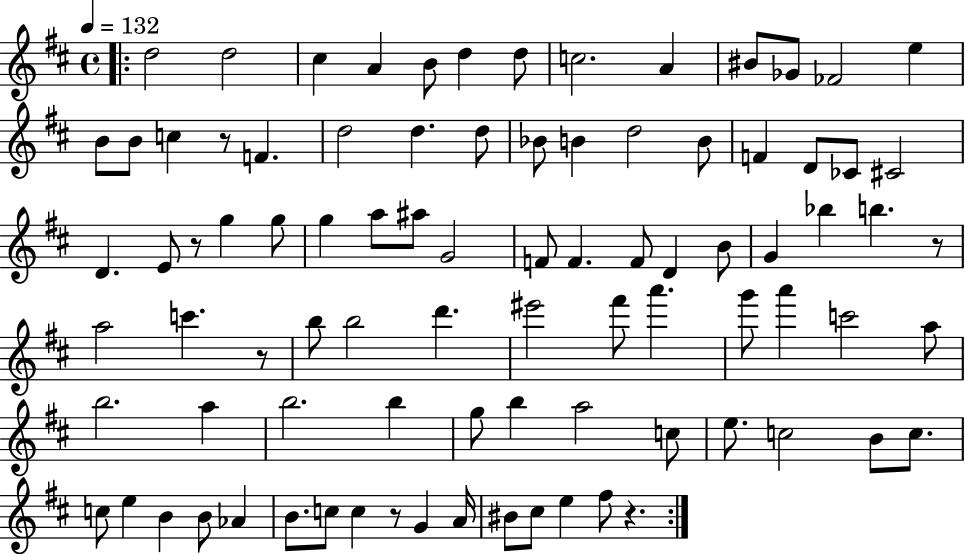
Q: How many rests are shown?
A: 6